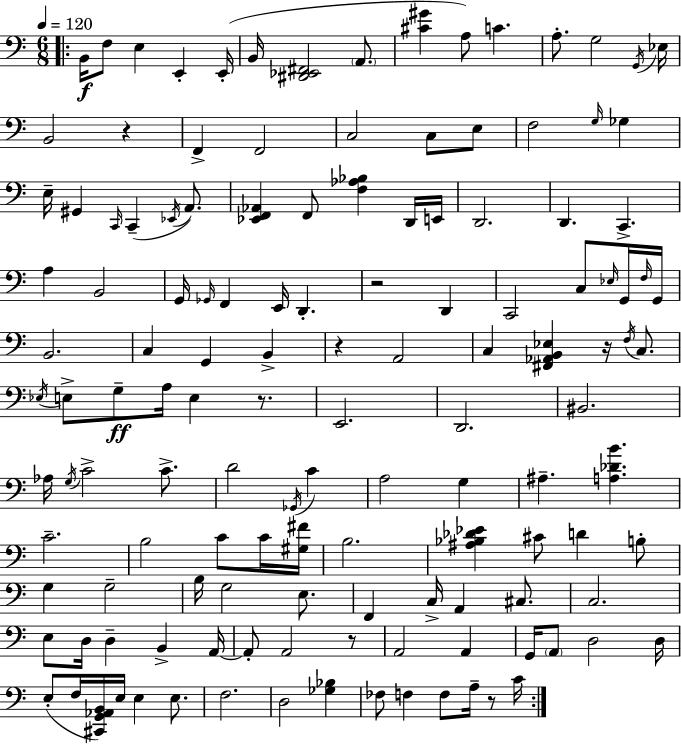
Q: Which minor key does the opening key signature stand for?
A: A minor